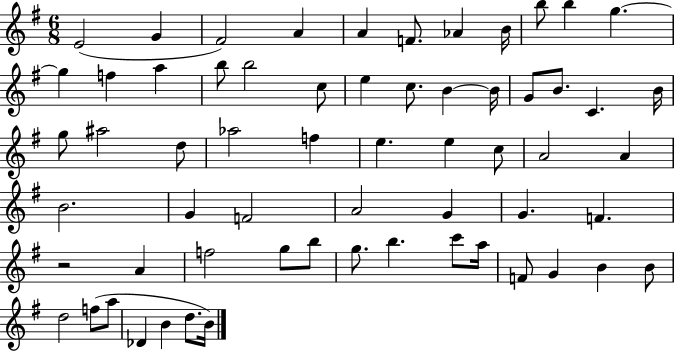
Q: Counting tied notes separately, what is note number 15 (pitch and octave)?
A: B5